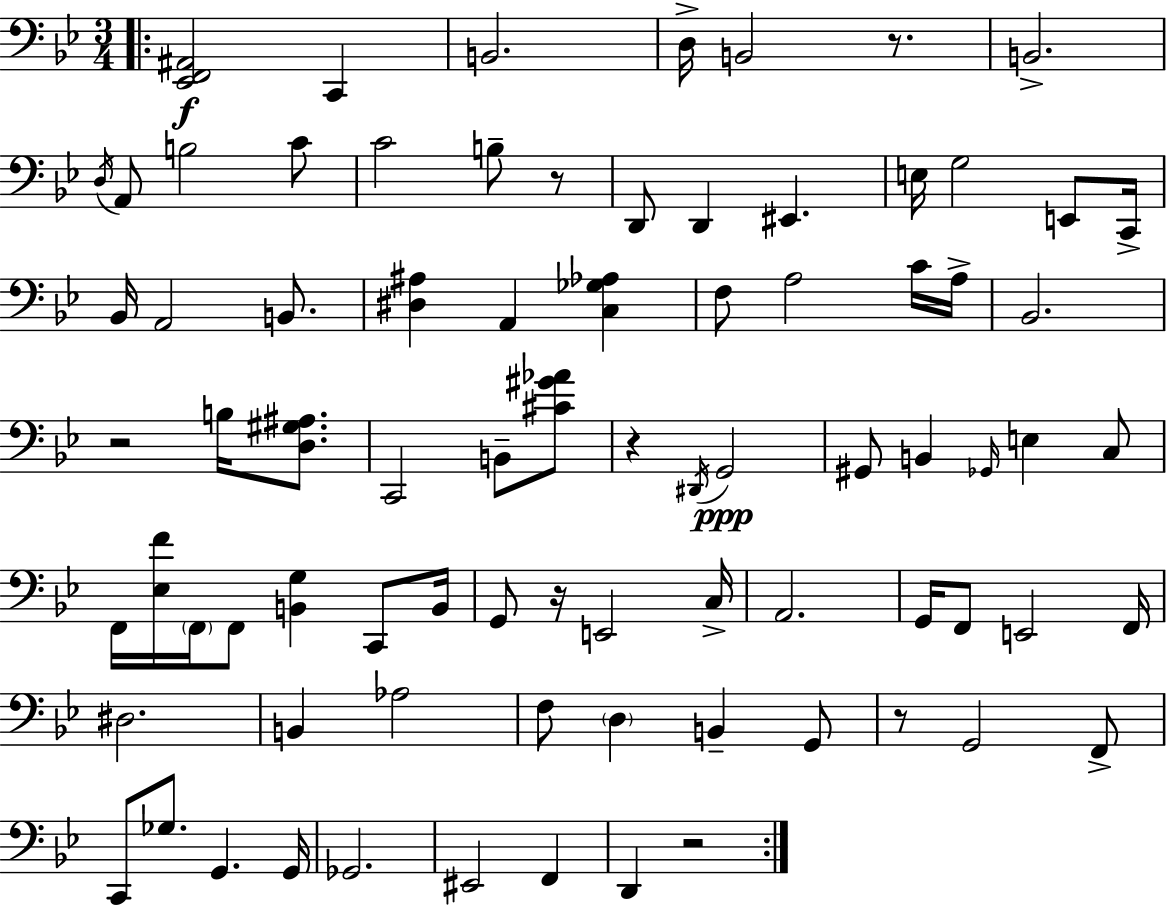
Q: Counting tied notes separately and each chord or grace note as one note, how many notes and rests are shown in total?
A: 81